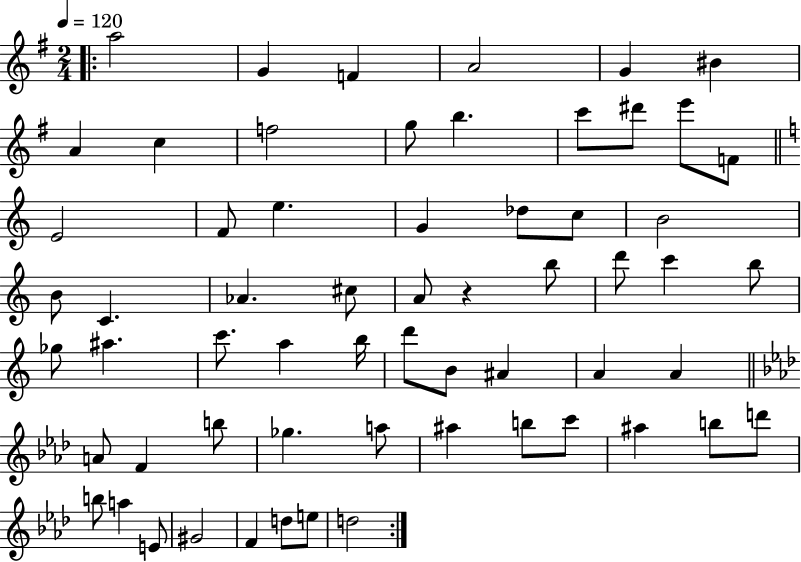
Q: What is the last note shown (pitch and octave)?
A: D5